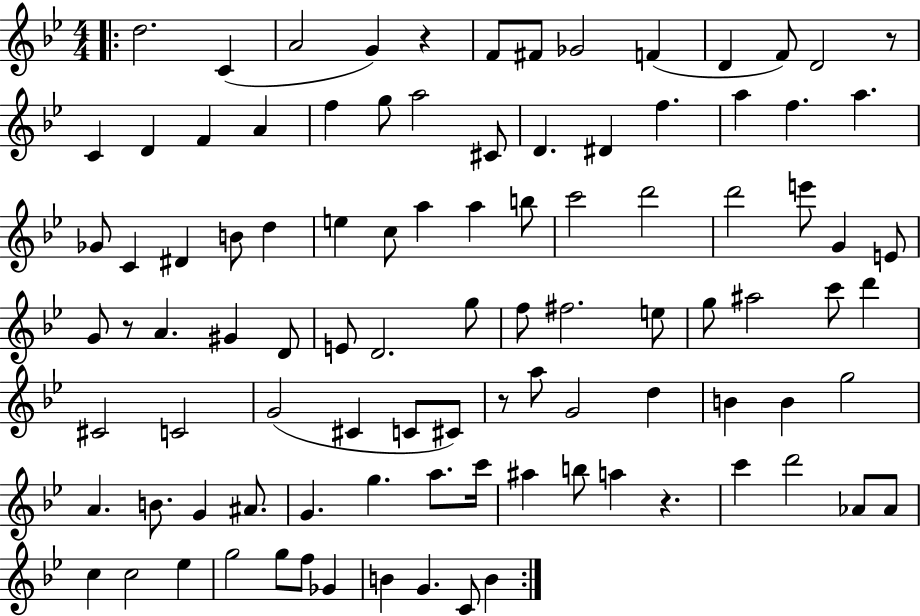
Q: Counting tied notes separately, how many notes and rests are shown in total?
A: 98